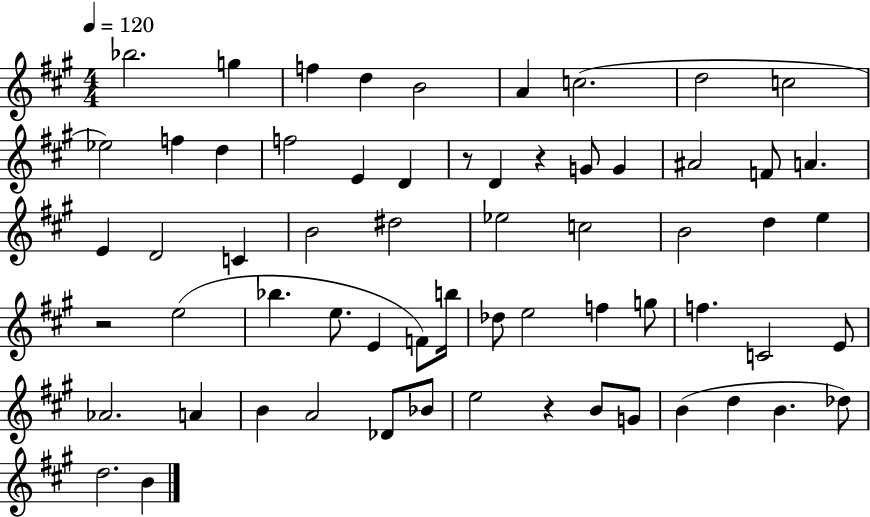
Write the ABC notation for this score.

X:1
T:
M:4/4
L:1/8
Q:1/4=120
K:A
_b6 =g2 | =f2 d2 B4 | A2 (=c6 | d4 =c4 |
_e4) =f2 d2 | =f4 E2 D2 | z D2 z2 =G =G2 | ^A4 =F =A3 |
E2 D4 =C2 | B4 ^d4 | _e4 =c4 | B4 d2 e2 |
z4 (e4 | _b3 e3/2 E2 =F) =b/2 | _d e4 =f2 =g | =f3 =C4 E |
_A6 =A2 | B2 A4 _D _B | e4 z2 B =G | (B2 d2 B3 _d) |
d6 B2 |]